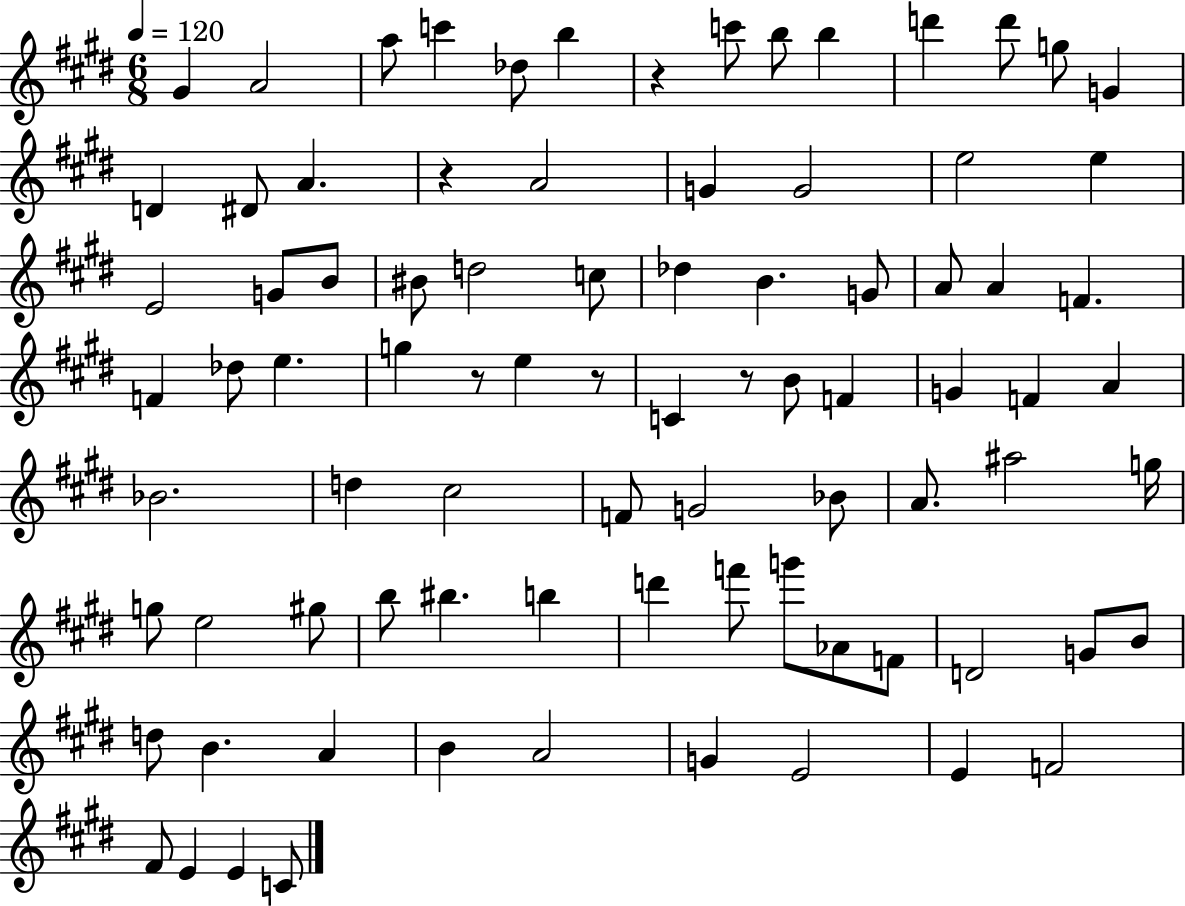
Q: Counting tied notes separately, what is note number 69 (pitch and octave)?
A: B4